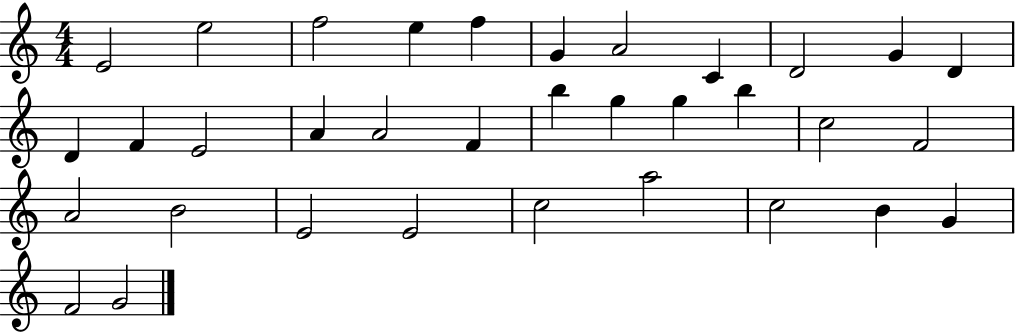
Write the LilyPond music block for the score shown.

{
  \clef treble
  \numericTimeSignature
  \time 4/4
  \key c \major
  e'2 e''2 | f''2 e''4 f''4 | g'4 a'2 c'4 | d'2 g'4 d'4 | \break d'4 f'4 e'2 | a'4 a'2 f'4 | b''4 g''4 g''4 b''4 | c''2 f'2 | \break a'2 b'2 | e'2 e'2 | c''2 a''2 | c''2 b'4 g'4 | \break f'2 g'2 | \bar "|."
}